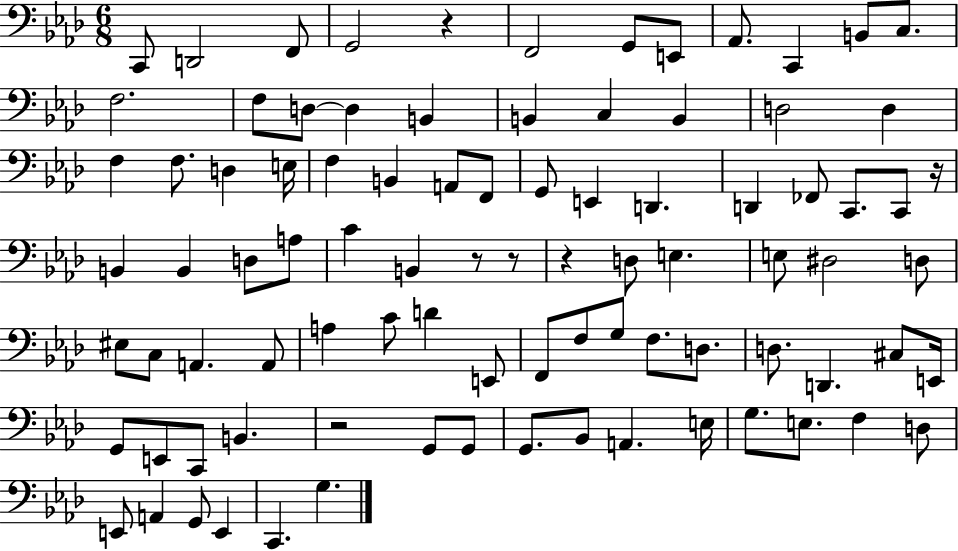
C2/e D2/h F2/e G2/h R/q F2/h G2/e E2/e Ab2/e. C2/q B2/e C3/e. F3/h. F3/e D3/e D3/q B2/q B2/q C3/q B2/q D3/h D3/q F3/q F3/e. D3/q E3/s F3/q B2/q A2/e F2/e G2/e E2/q D2/q. D2/q Fb2/e C2/e. C2/e R/s B2/q B2/q D3/e A3/e C4/q B2/q R/e R/e R/q D3/e E3/q. E3/e D#3/h D3/e E#3/e C3/e A2/q. A2/e A3/q C4/e D4/q E2/e F2/e F3/e G3/e F3/e. D3/e. D3/e. D2/q. C#3/e E2/s G2/e E2/e C2/e B2/q. R/h G2/e G2/e G2/e. Bb2/e A2/q. E3/s G3/e. E3/e. F3/q D3/e E2/e A2/q G2/e E2/q C2/q. G3/q.